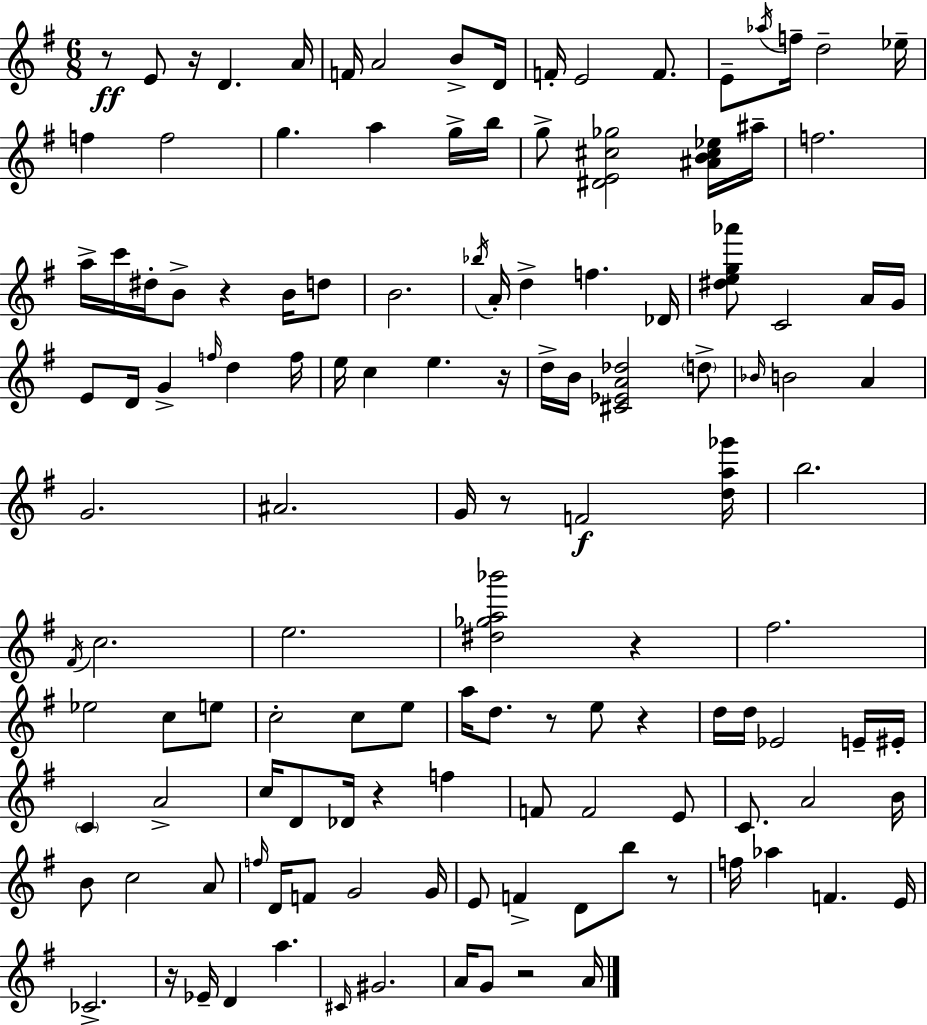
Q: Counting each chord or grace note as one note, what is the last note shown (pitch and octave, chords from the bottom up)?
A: A4